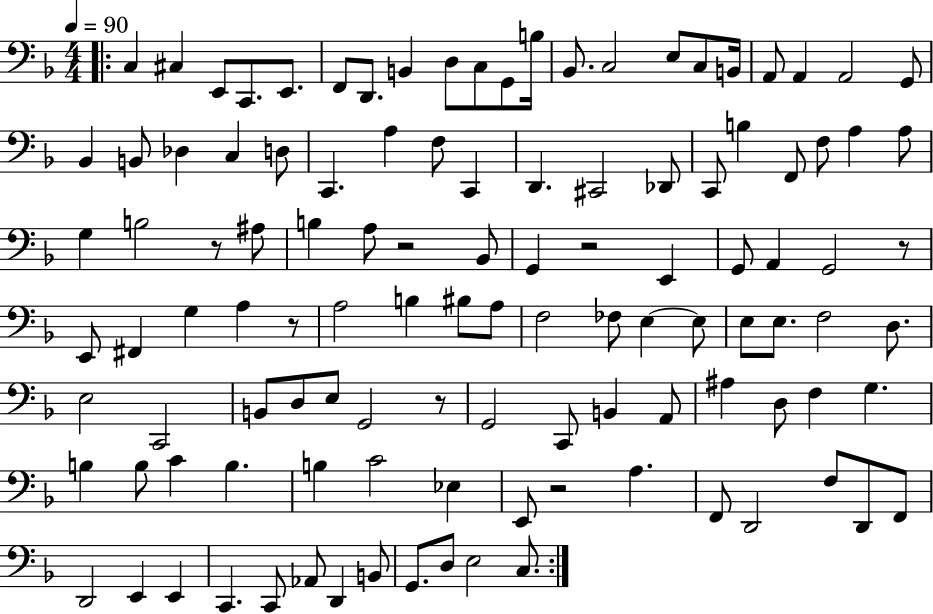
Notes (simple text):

C3/q C#3/q E2/e C2/e. E2/e. F2/e D2/e. B2/q D3/e C3/e G2/e B3/s Bb2/e. C3/h E3/e C3/e B2/s A2/e A2/q A2/h G2/e Bb2/q B2/e Db3/q C3/q D3/e C2/q. A3/q F3/e C2/q D2/q. C#2/h Db2/e C2/e B3/q F2/e F3/e A3/q A3/e G3/q B3/h R/e A#3/e B3/q A3/e R/h Bb2/e G2/q R/h E2/q G2/e A2/q G2/h R/e E2/e F#2/q G3/q A3/q R/e A3/h B3/q B#3/e A3/e F3/h Fb3/e E3/q E3/e E3/e E3/e. F3/h D3/e. E3/h C2/h B2/e D3/e E3/e G2/h R/e G2/h C2/e B2/q A2/e A#3/q D3/e F3/q G3/q. B3/q B3/e C4/q B3/q. B3/q C4/h Eb3/q E2/e R/h A3/q. F2/e D2/h F3/e D2/e F2/e D2/h E2/q E2/q C2/q. C2/e Ab2/e D2/q B2/e G2/e. D3/e E3/h C3/e.